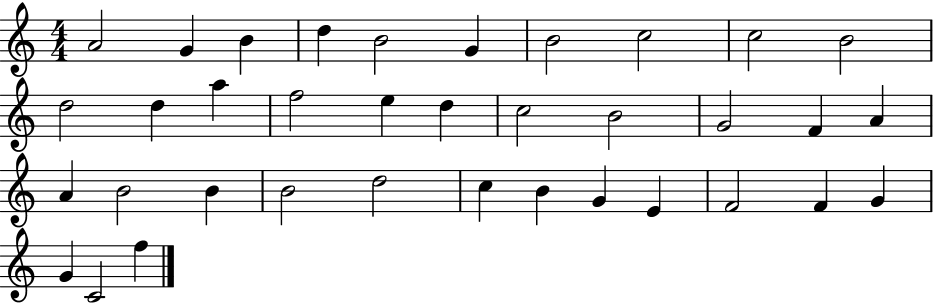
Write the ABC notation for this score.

X:1
T:
M:4/4
L:1/8
K:C
A4 G2 B2 | d2 B4 G2 | B4 c4 | c4 B4 |
d4 d2 a2 | f4 e2 d2 | c4 B4 | G4 F2 A2 |
A2 B4 B2 | B4 d4 | c2 B2 G2 E2 | F4 F2 G2 |
G2 C4 f2 |]